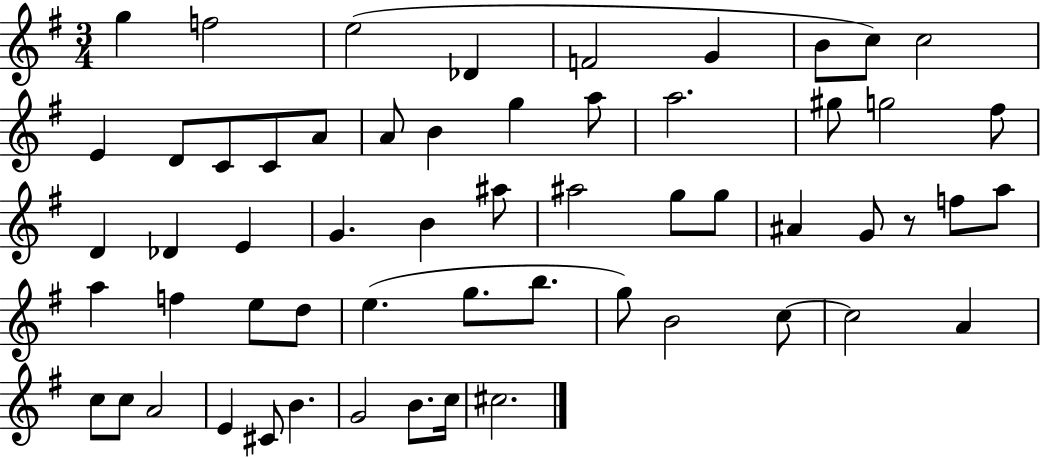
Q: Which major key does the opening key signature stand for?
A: G major